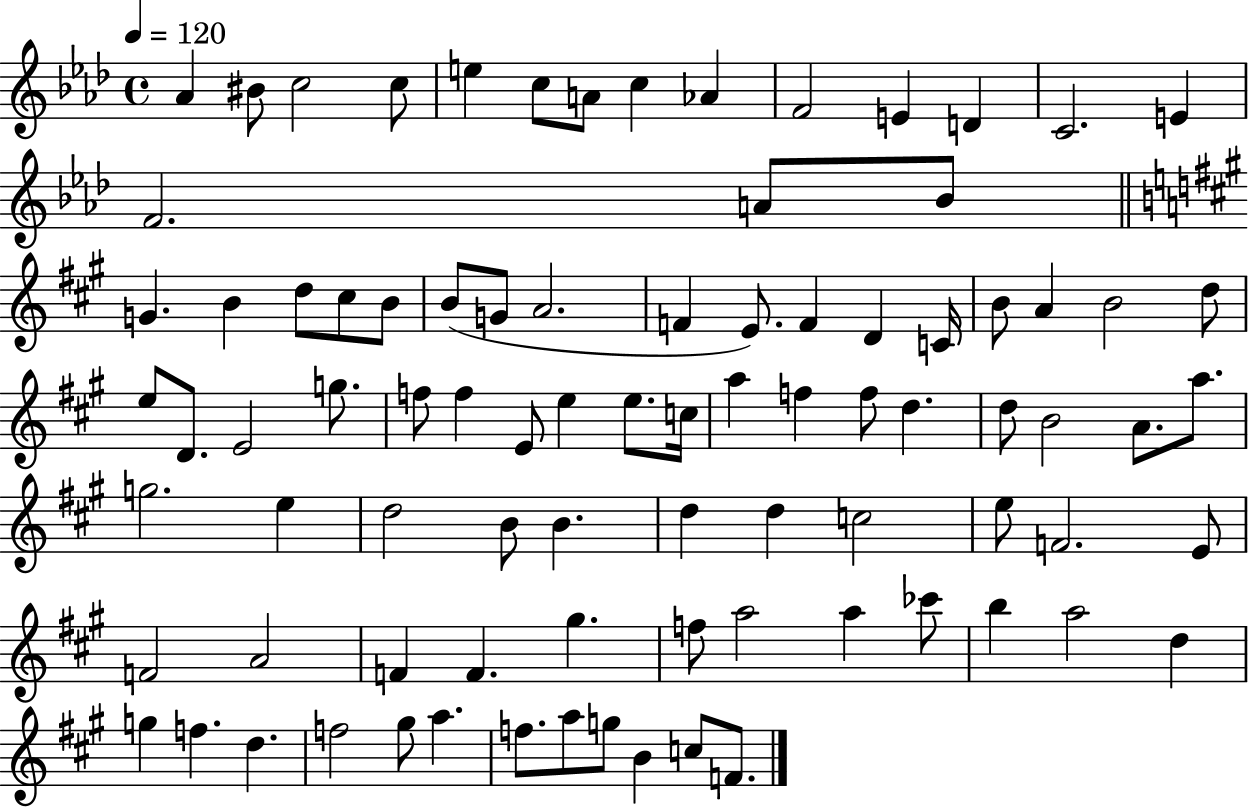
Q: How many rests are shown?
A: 0